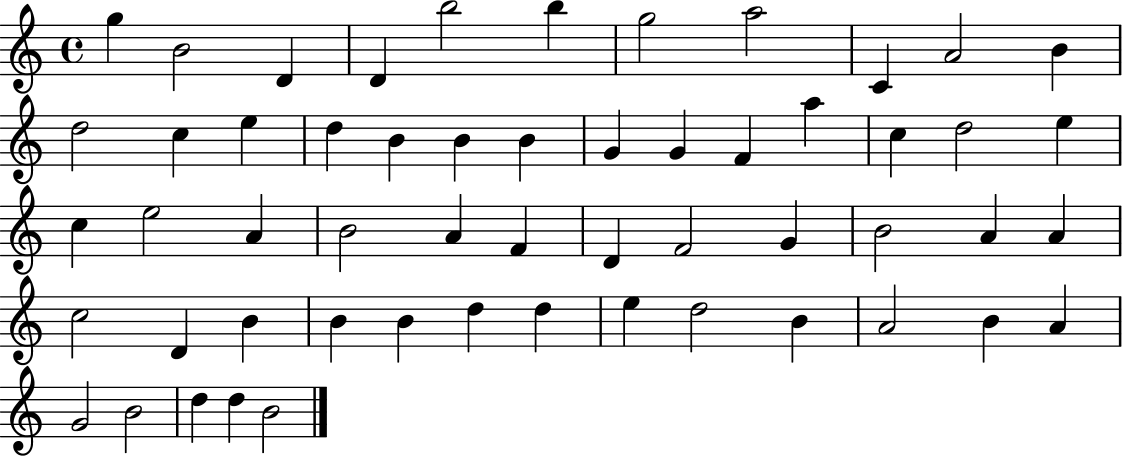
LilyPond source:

{
  \clef treble
  \time 4/4
  \defaultTimeSignature
  \key c \major
  g''4 b'2 d'4 | d'4 b''2 b''4 | g''2 a''2 | c'4 a'2 b'4 | \break d''2 c''4 e''4 | d''4 b'4 b'4 b'4 | g'4 g'4 f'4 a''4 | c''4 d''2 e''4 | \break c''4 e''2 a'4 | b'2 a'4 f'4 | d'4 f'2 g'4 | b'2 a'4 a'4 | \break c''2 d'4 b'4 | b'4 b'4 d''4 d''4 | e''4 d''2 b'4 | a'2 b'4 a'4 | \break g'2 b'2 | d''4 d''4 b'2 | \bar "|."
}